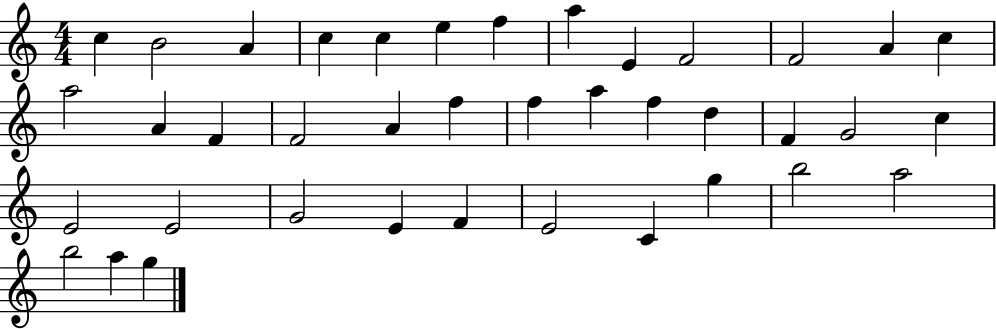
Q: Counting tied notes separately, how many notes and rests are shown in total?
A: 39